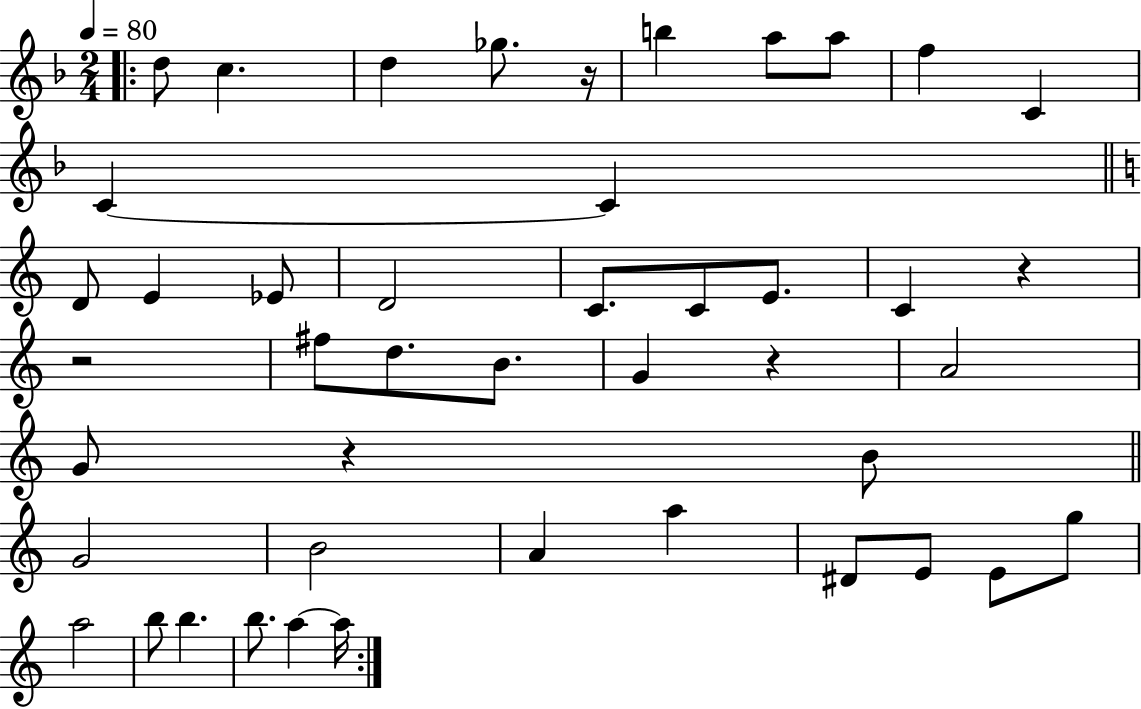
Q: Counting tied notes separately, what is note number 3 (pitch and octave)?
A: D5